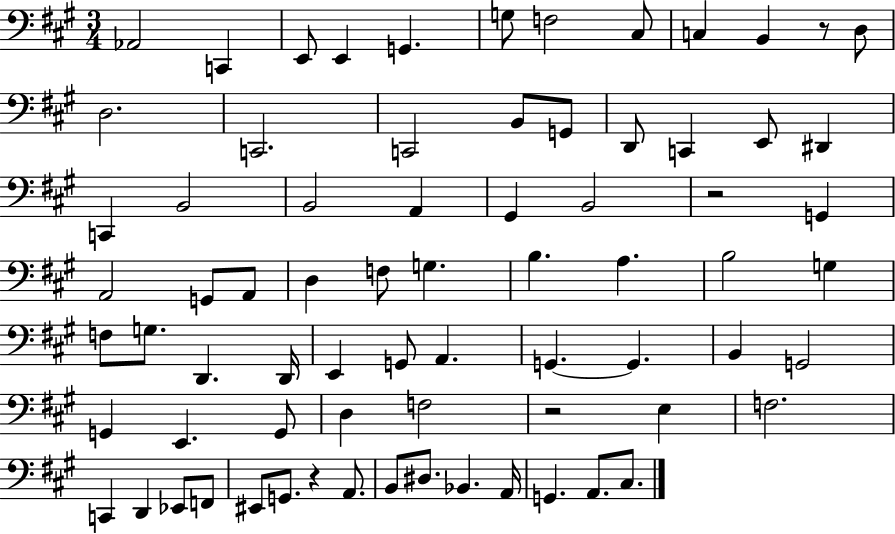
{
  \clef bass
  \numericTimeSignature
  \time 3/4
  \key a \major
  aes,2 c,4 | e,8 e,4 g,4. | g8 f2 cis8 | c4 b,4 r8 d8 | \break d2. | c,2. | c,2 b,8 g,8 | d,8 c,4 e,8 dis,4 | \break c,4 b,2 | b,2 a,4 | gis,4 b,2 | r2 g,4 | \break a,2 g,8 a,8 | d4 f8 g4. | b4. a4. | b2 g4 | \break f8 g8. d,4. d,16 | e,4 g,8 a,4. | g,4.~ g,4. | b,4 g,2 | \break g,4 e,4. g,8 | d4 f2 | r2 e4 | f2. | \break c,4 d,4 ees,8 f,8 | eis,8 g,8. r4 a,8. | b,8 dis8. bes,4. a,16 | g,4. a,8. cis8. | \break \bar "|."
}